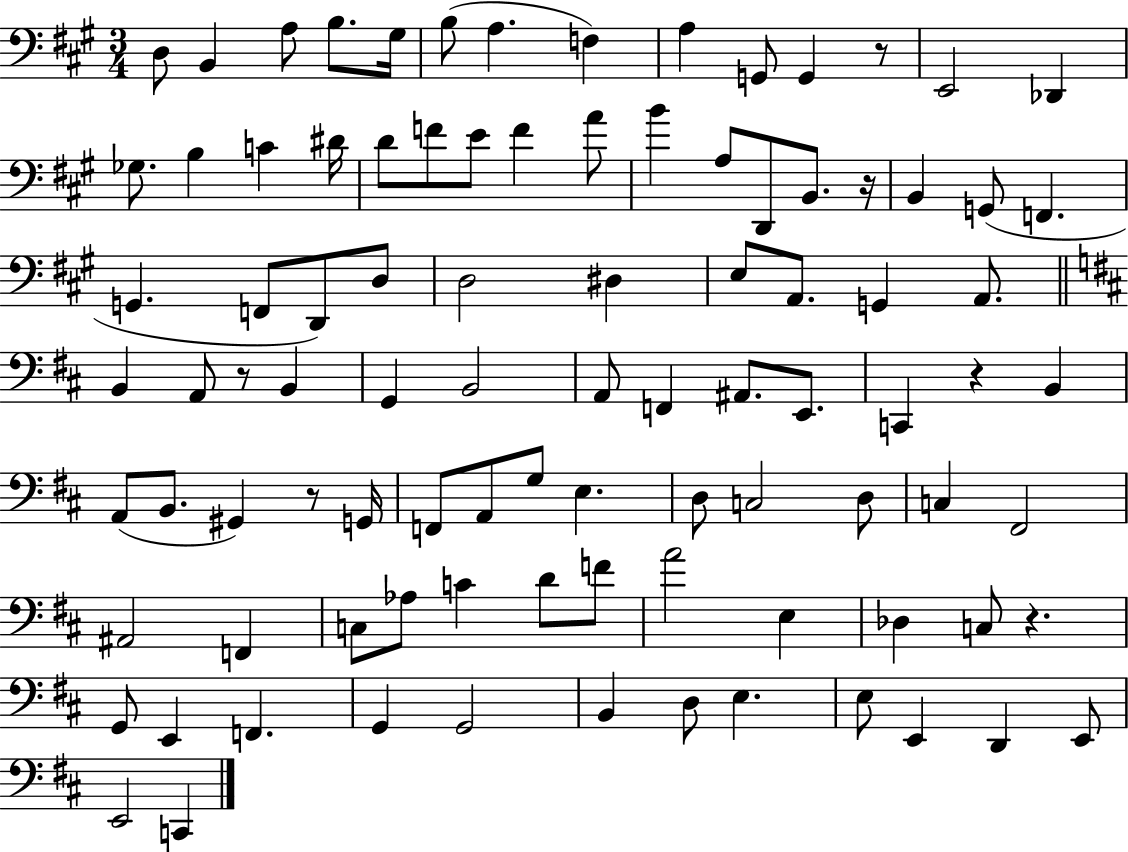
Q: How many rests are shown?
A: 6